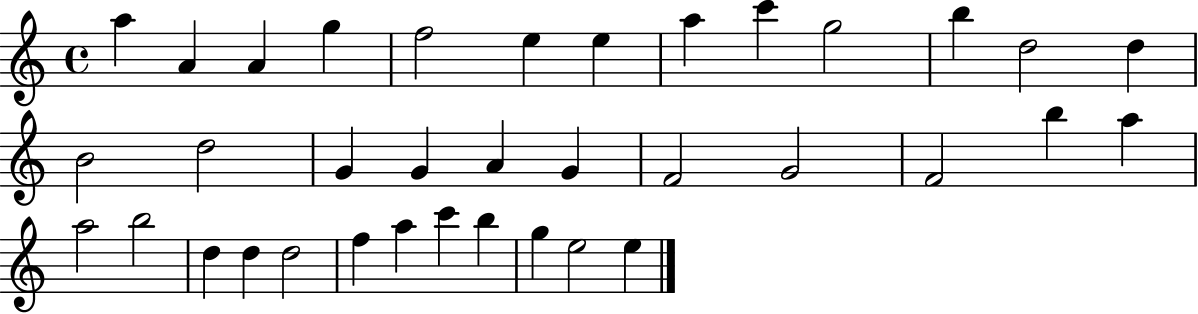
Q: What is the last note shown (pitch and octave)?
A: E5